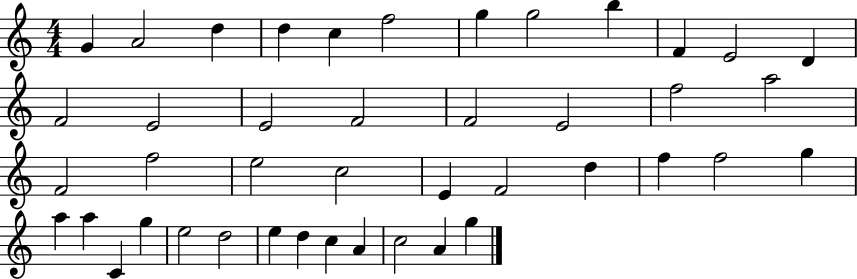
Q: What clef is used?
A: treble